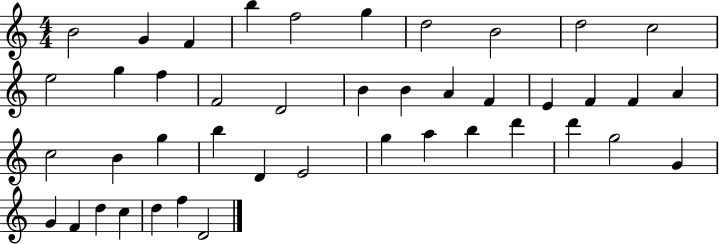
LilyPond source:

{
  \clef treble
  \numericTimeSignature
  \time 4/4
  \key c \major
  b'2 g'4 f'4 | b''4 f''2 g''4 | d''2 b'2 | d''2 c''2 | \break e''2 g''4 f''4 | f'2 d'2 | b'4 b'4 a'4 f'4 | e'4 f'4 f'4 a'4 | \break c''2 b'4 g''4 | b''4 d'4 e'2 | g''4 a''4 b''4 d'''4 | d'''4 g''2 g'4 | \break g'4 f'4 d''4 c''4 | d''4 f''4 d'2 | \bar "|."
}